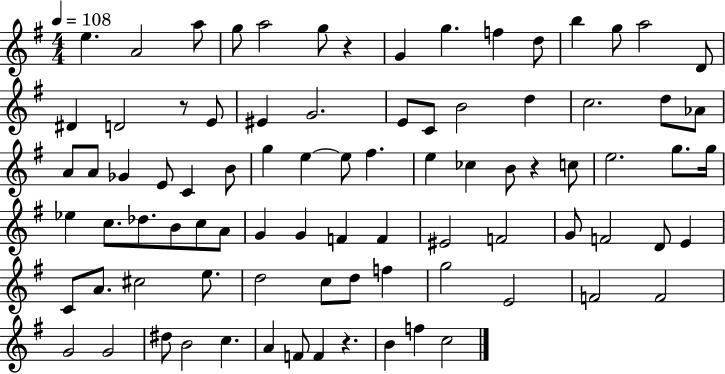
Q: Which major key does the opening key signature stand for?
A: G major